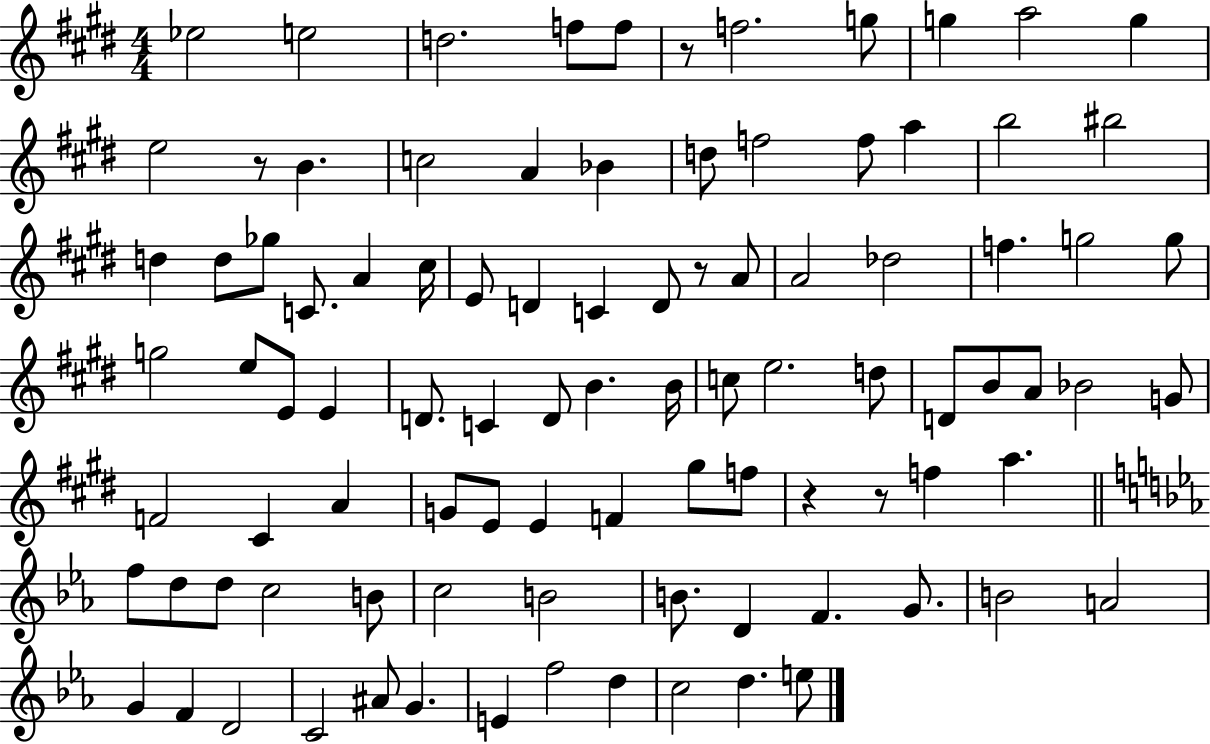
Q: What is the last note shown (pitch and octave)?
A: E5